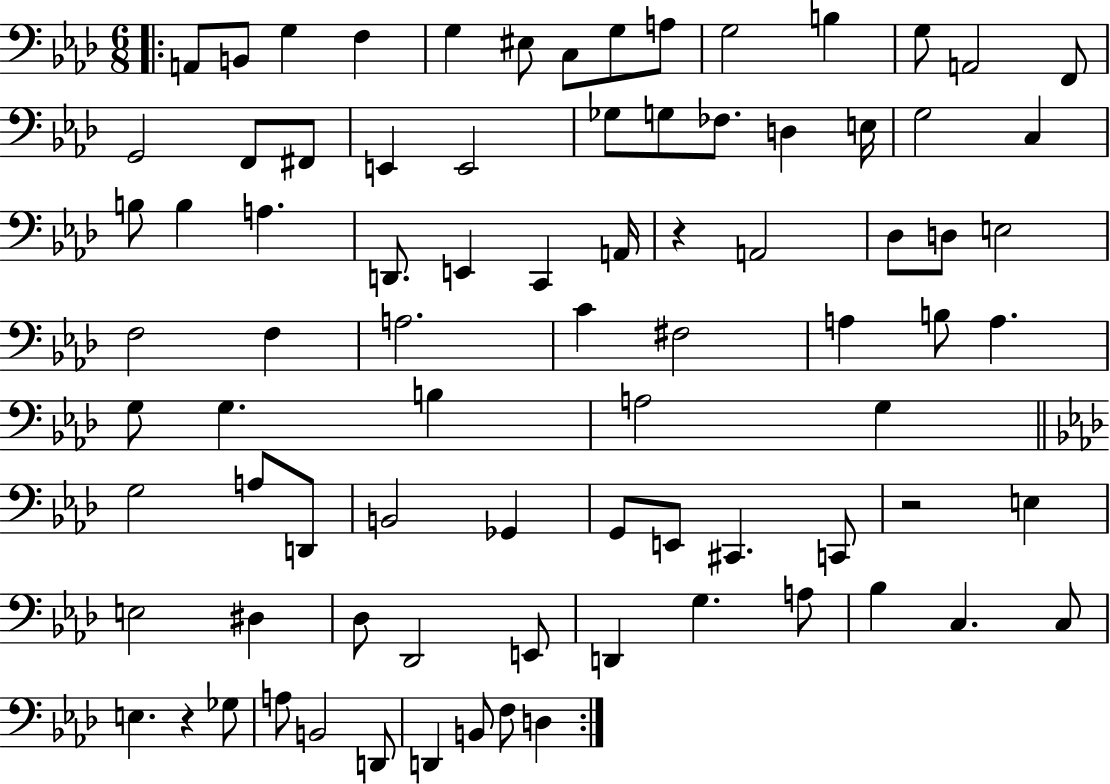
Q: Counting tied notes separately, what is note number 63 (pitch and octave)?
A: Db3